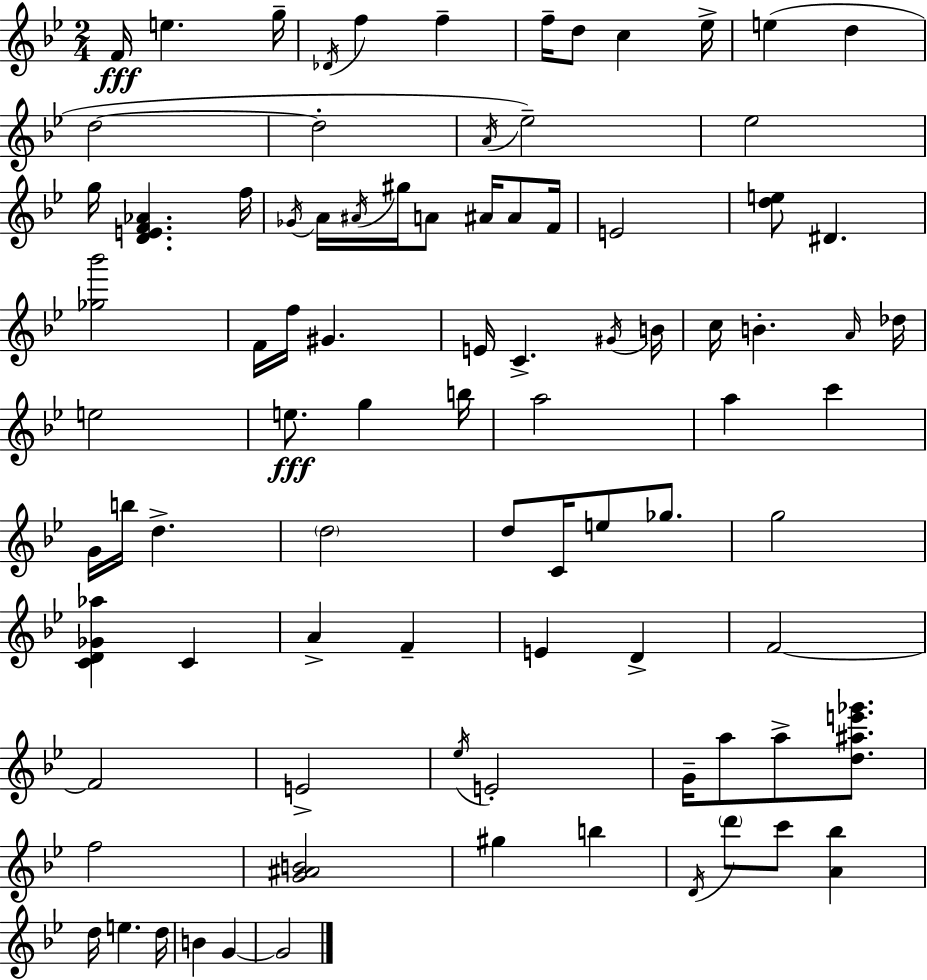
{
  \clef treble
  \numericTimeSignature
  \time 2/4
  \key g \minor
  f'16\fff e''4. g''16-- | \acciaccatura { des'16 } f''4 f''4-- | f''16-- d''8 c''4 ees''16-> | e''4( d''4 | \break d''2~ | d''2-. | \acciaccatura { a'16 }) ees''2-- | ees''2 | \break g''16 <d' e' f' aes'>4. f''16 | \acciaccatura { ges'16 } a'16 \acciaccatura { ais'16 } gis''16 a'8 ais'16 ais'8 f'16 | e'2 | <d'' e''>8 dis'4. | \break <ges'' bes'''>2 | f'16 f''16 gis'4. | e'16 c'4.-> \acciaccatura { gis'16 } b'16 | c''16 b'4.-. \grace { a'16 } des''16 | \break e''2 | e''8.\fff g''4 b''16 | a''2 | a''4 c'''4 | \break g'16 b''16 d''4.-> | \parenthesize d''2 | d''8 c'16 e''8 ges''8. | g''2 | \break <c' d' ges' aes''>4 c'4 | a'4-> f'4-- | e'4 d'4-> | f'2~ | \break f'2 | e'2-> | \acciaccatura { ees''16 } e'2-. | g'16-- a''8 a''8-> <d'' ais'' e''' ges'''>8. | \break f''2 | <g' ais' b'>2 | gis''4 b''4 | \acciaccatura { d'16 } \parenthesize d'''8 c'''8 <a' bes''>4 | \break d''16 e''4. d''16 | b'4 g'4~ | g'2 | \bar "|."
}